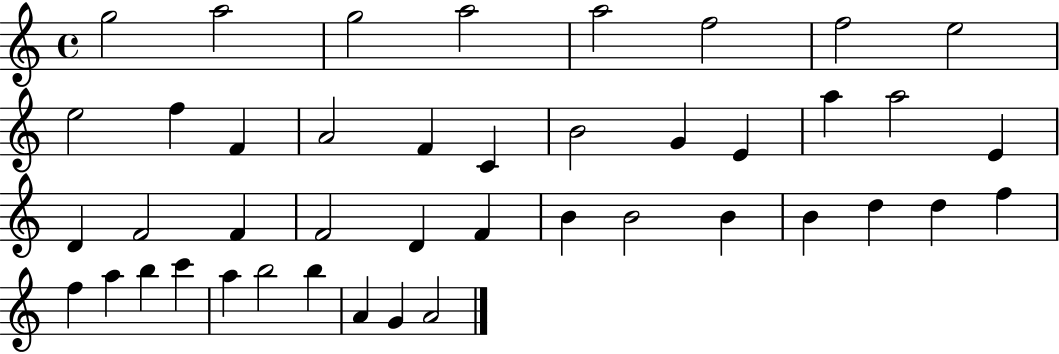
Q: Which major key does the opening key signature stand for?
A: C major